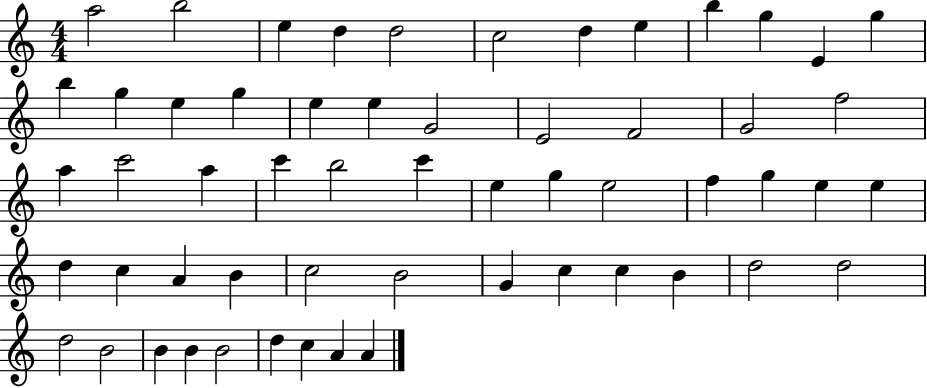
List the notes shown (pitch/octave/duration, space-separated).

A5/h B5/h E5/q D5/q D5/h C5/h D5/q E5/q B5/q G5/q E4/q G5/q B5/q G5/q E5/q G5/q E5/q E5/q G4/h E4/h F4/h G4/h F5/h A5/q C6/h A5/q C6/q B5/h C6/q E5/q G5/q E5/h F5/q G5/q E5/q E5/q D5/q C5/q A4/q B4/q C5/h B4/h G4/q C5/q C5/q B4/q D5/h D5/h D5/h B4/h B4/q B4/q B4/h D5/q C5/q A4/q A4/q